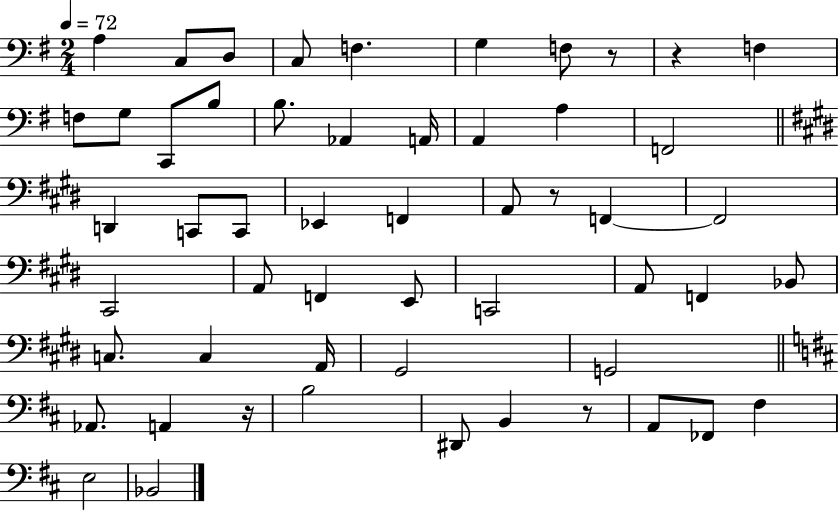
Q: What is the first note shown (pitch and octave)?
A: A3